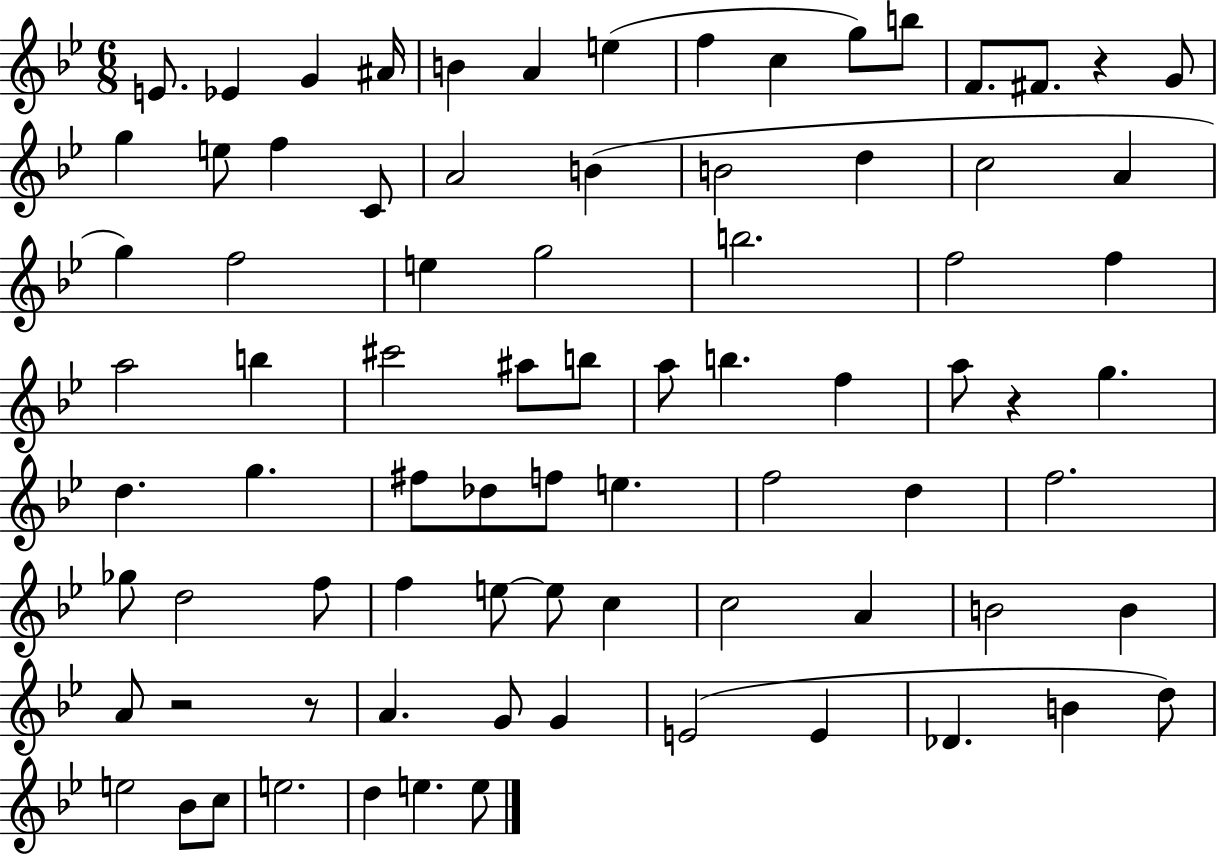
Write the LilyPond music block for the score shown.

{
  \clef treble
  \numericTimeSignature
  \time 6/8
  \key bes \major
  e'8. ees'4 g'4 ais'16 | b'4 a'4 e''4( | f''4 c''4 g''8) b''8 | f'8. fis'8. r4 g'8 | \break g''4 e''8 f''4 c'8 | a'2 b'4( | b'2 d''4 | c''2 a'4 | \break g''4) f''2 | e''4 g''2 | b''2. | f''2 f''4 | \break a''2 b''4 | cis'''2 ais''8 b''8 | a''8 b''4. f''4 | a''8 r4 g''4. | \break d''4. g''4. | fis''8 des''8 f''8 e''4. | f''2 d''4 | f''2. | \break ges''8 d''2 f''8 | f''4 e''8~ e''8 c''4 | c''2 a'4 | b'2 b'4 | \break a'8 r2 r8 | a'4. g'8 g'4 | e'2( e'4 | des'4. b'4 d''8) | \break e''2 bes'8 c''8 | e''2. | d''4 e''4. e''8 | \bar "|."
}